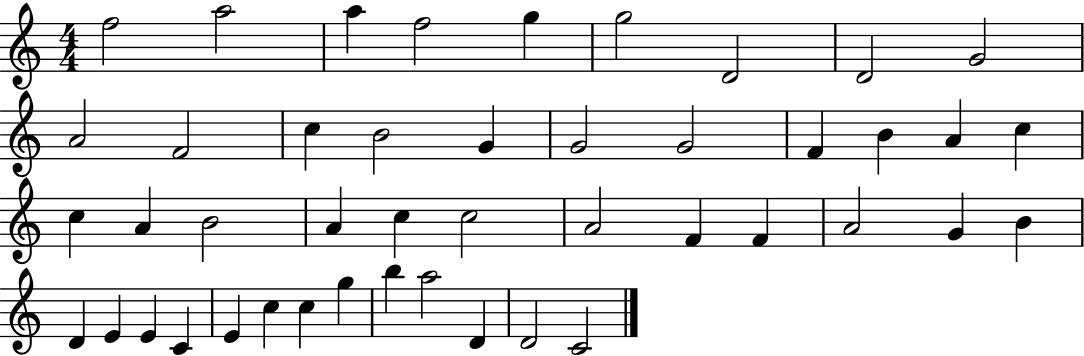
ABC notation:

X:1
T:
M:4/4
L:1/8
K:C
f4 a4 | a2 f4 g2 | g4 D4 | D4 G4 |
A4 F4 | c2 B4 G2 | G4 G4 | F2 B2 A2 c2 |
c2 A2 B4 | A2 c2 c4 | A4 F2 F2 | A4 G2 B2 |
D2 E2 E2 C2 | E2 c2 c2 g2 | b2 a4 D2 | D4 C4 |]